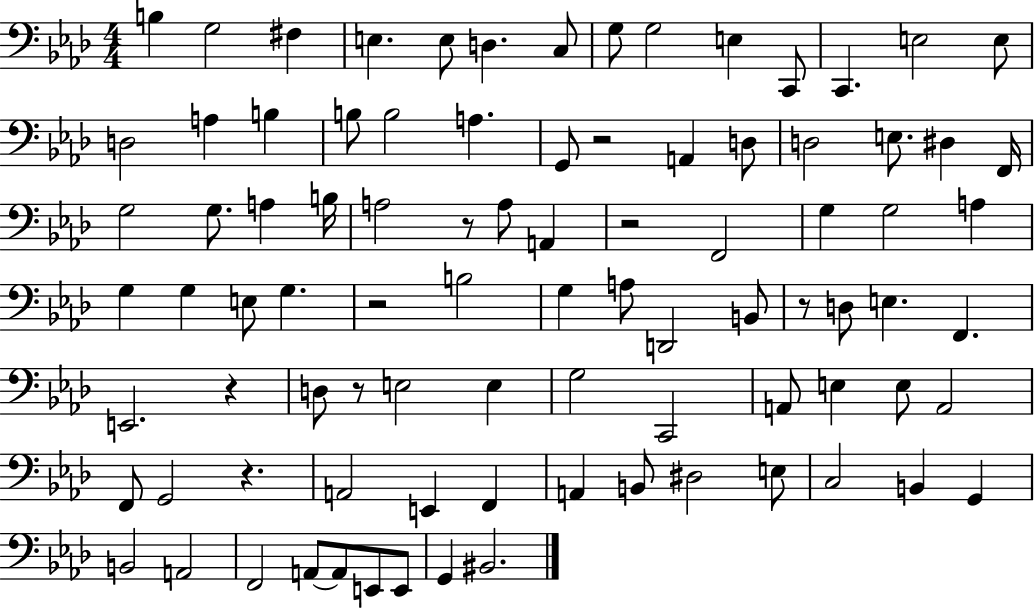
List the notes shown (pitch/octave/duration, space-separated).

B3/q G3/h F#3/q E3/q. E3/e D3/q. C3/e G3/e G3/h E3/q C2/e C2/q. E3/h E3/e D3/h A3/q B3/q B3/e B3/h A3/q. G2/e R/h A2/q D3/e D3/h E3/e. D#3/q F2/s G3/h G3/e. A3/q B3/s A3/h R/e A3/e A2/q R/h F2/h G3/q G3/h A3/q G3/q G3/q E3/e G3/q. R/h B3/h G3/q A3/e D2/h B2/e R/e D3/e E3/q. F2/q. E2/h. R/q D3/e R/e E3/h E3/q G3/h C2/h A2/e E3/q E3/e A2/h F2/e G2/h R/q. A2/h E2/q F2/q A2/q B2/e D#3/h E3/e C3/h B2/q G2/q B2/h A2/h F2/h A2/e A2/e E2/e E2/e G2/q B#2/h.